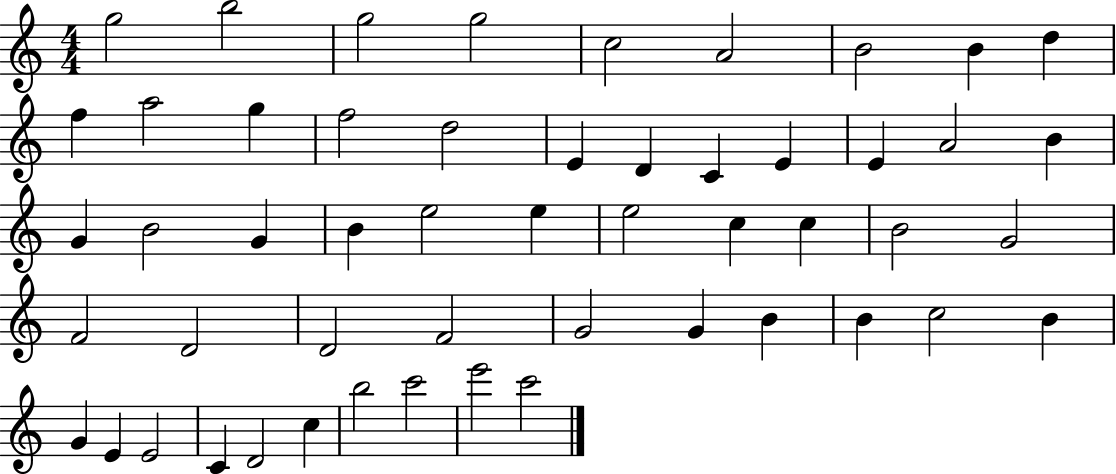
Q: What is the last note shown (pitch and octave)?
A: C6